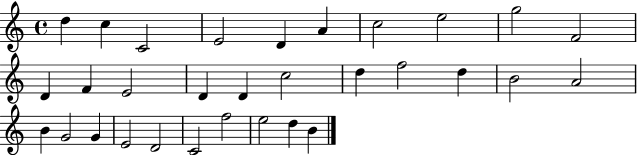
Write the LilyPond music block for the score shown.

{
  \clef treble
  \time 4/4
  \defaultTimeSignature
  \key c \major
  d''4 c''4 c'2 | e'2 d'4 a'4 | c''2 e''2 | g''2 f'2 | \break d'4 f'4 e'2 | d'4 d'4 c''2 | d''4 f''2 d''4 | b'2 a'2 | \break b'4 g'2 g'4 | e'2 d'2 | c'2 f''2 | e''2 d''4 b'4 | \break \bar "|."
}